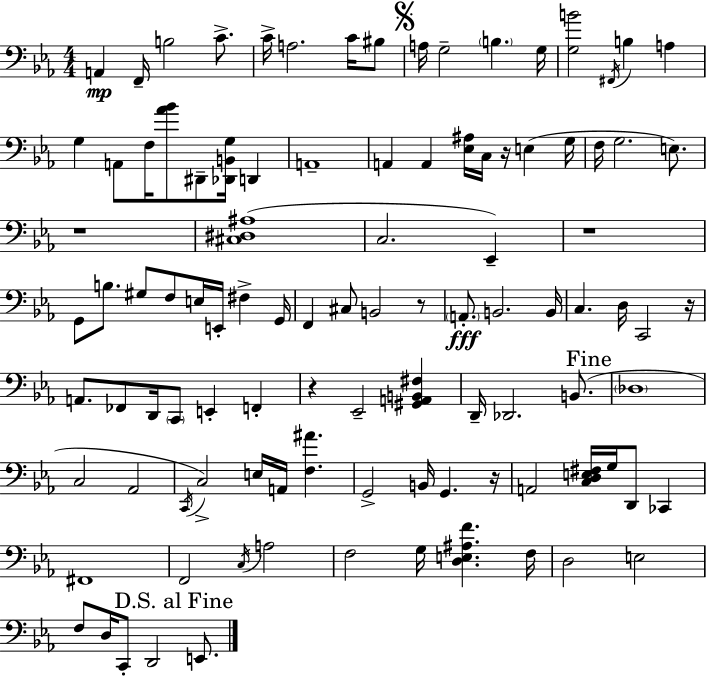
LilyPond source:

{
  \clef bass
  \numericTimeSignature
  \time 4/4
  \key c \minor
  a,4\mp f,16-- b2 c'8.-> | c'16-> a2. c'16 bis8 | \mark \markup { \musicglyph "scripts.segno" } a16 g2-- \parenthesize b4. g16 | <g b'>2 \acciaccatura { fis,16 } b4 a4 | \break g4 a,8 f16 <aes' bes'>8 dis,8-- <des, b, g>16 d,4 | a,1-- | a,4 a,4 <ees ais>16 c16 r16 e4( g16 | f16 g2. e8.) | \break r1 | <cis dis ais>1( | c2. ees,4--) | r1 | \break g,8 b8. gis8 f8 e16 e,16-. fis4-> g,16 | f,4 cis8 b,2 r8 | \parenthesize a,8.-.\fff b,2. b,16 | c4. d16 c,2 r16 | \break a,8. fes,8 d,16 \parenthesize c,8 e,4-. f,4-. | r4 ees,2-- <gis, a, b, fis>4 | d,16-- des,2. b,8.( | \once \override Score.RehearsalMark.break-visibility = #begin-of-line-invisible \once \override Score.RehearsalMark.self-alignment-X = #RIGHT \mark "Fine" \parenthesize des1 | \break c2 aes,2 | \acciaccatura { c,16 } c2->) e16 a,16 <f ais'>4. | g,2-> b,16 g,4. r16 | a,2 <c d e fis>16 g16 d,8 ces,4 | \break fis,1 | f,2 \acciaccatura { c16 } a2 | f2 g16 <d e ais f'>4. f16 | d2 e2 | \break f8 d16 c,8-. d,2 e,8. | \once \override Score.RehearsalMark.break-visibility = #begin-of-line-invisible \once \override Score.RehearsalMark.self-alignment-X = #RIGHT \mark "D.S. al Fine" \bar "|."
}